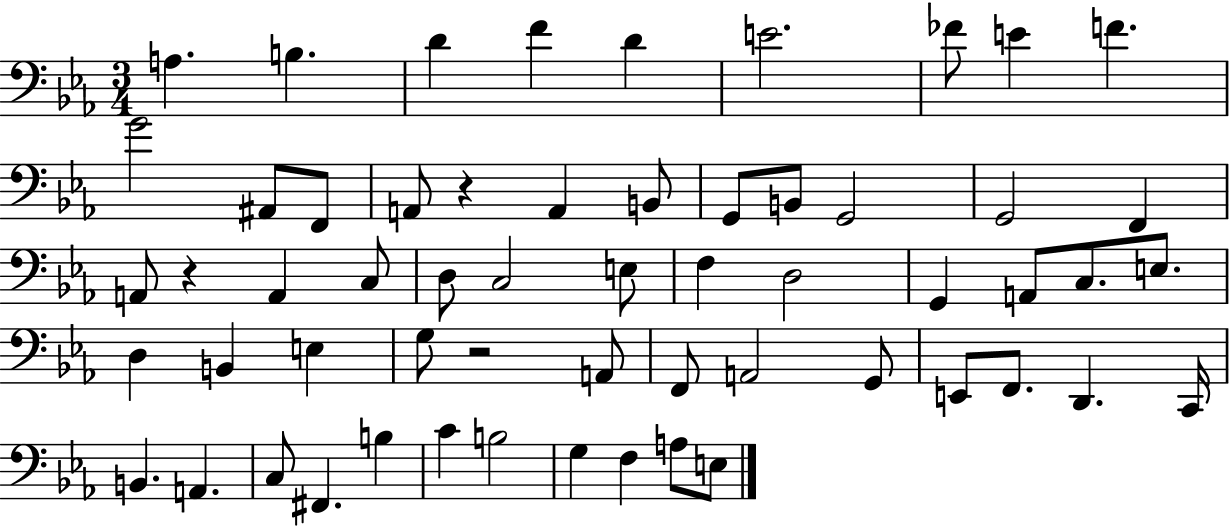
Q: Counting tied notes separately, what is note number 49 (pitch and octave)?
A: B3